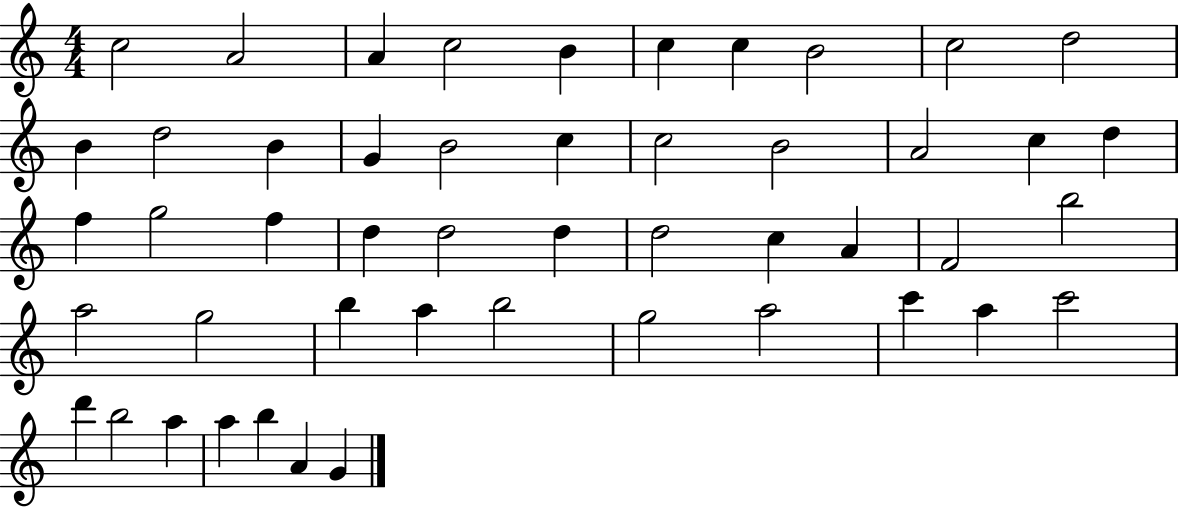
C5/h A4/h A4/q C5/h B4/q C5/q C5/q B4/h C5/h D5/h B4/q D5/h B4/q G4/q B4/h C5/q C5/h B4/h A4/h C5/q D5/q F5/q G5/h F5/q D5/q D5/h D5/q D5/h C5/q A4/q F4/h B5/h A5/h G5/h B5/q A5/q B5/h G5/h A5/h C6/q A5/q C6/h D6/q B5/h A5/q A5/q B5/q A4/q G4/q